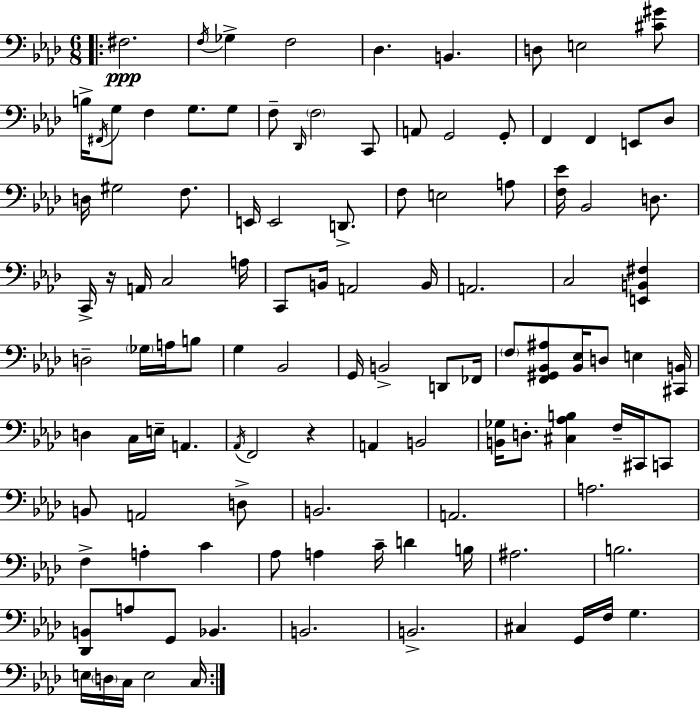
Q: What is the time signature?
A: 6/8